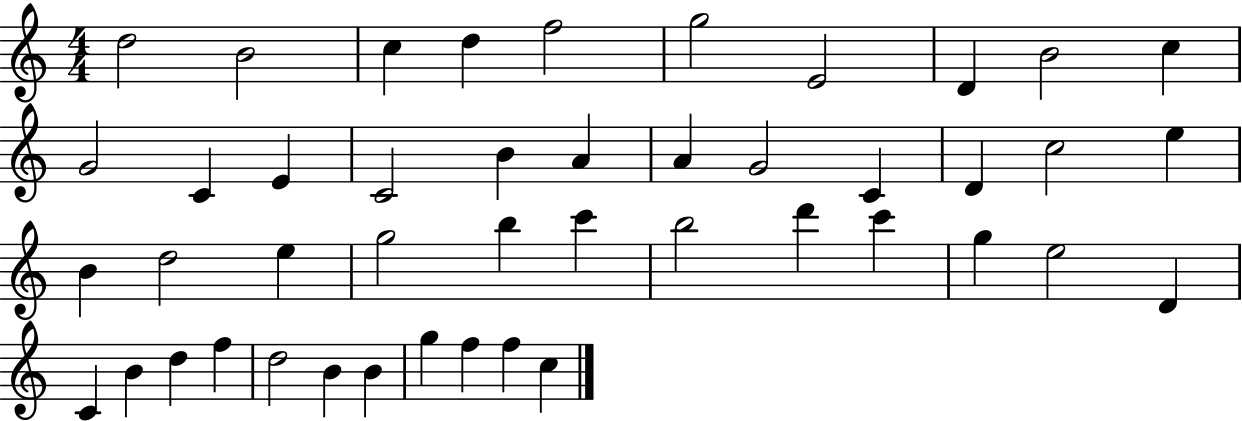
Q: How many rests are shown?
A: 0